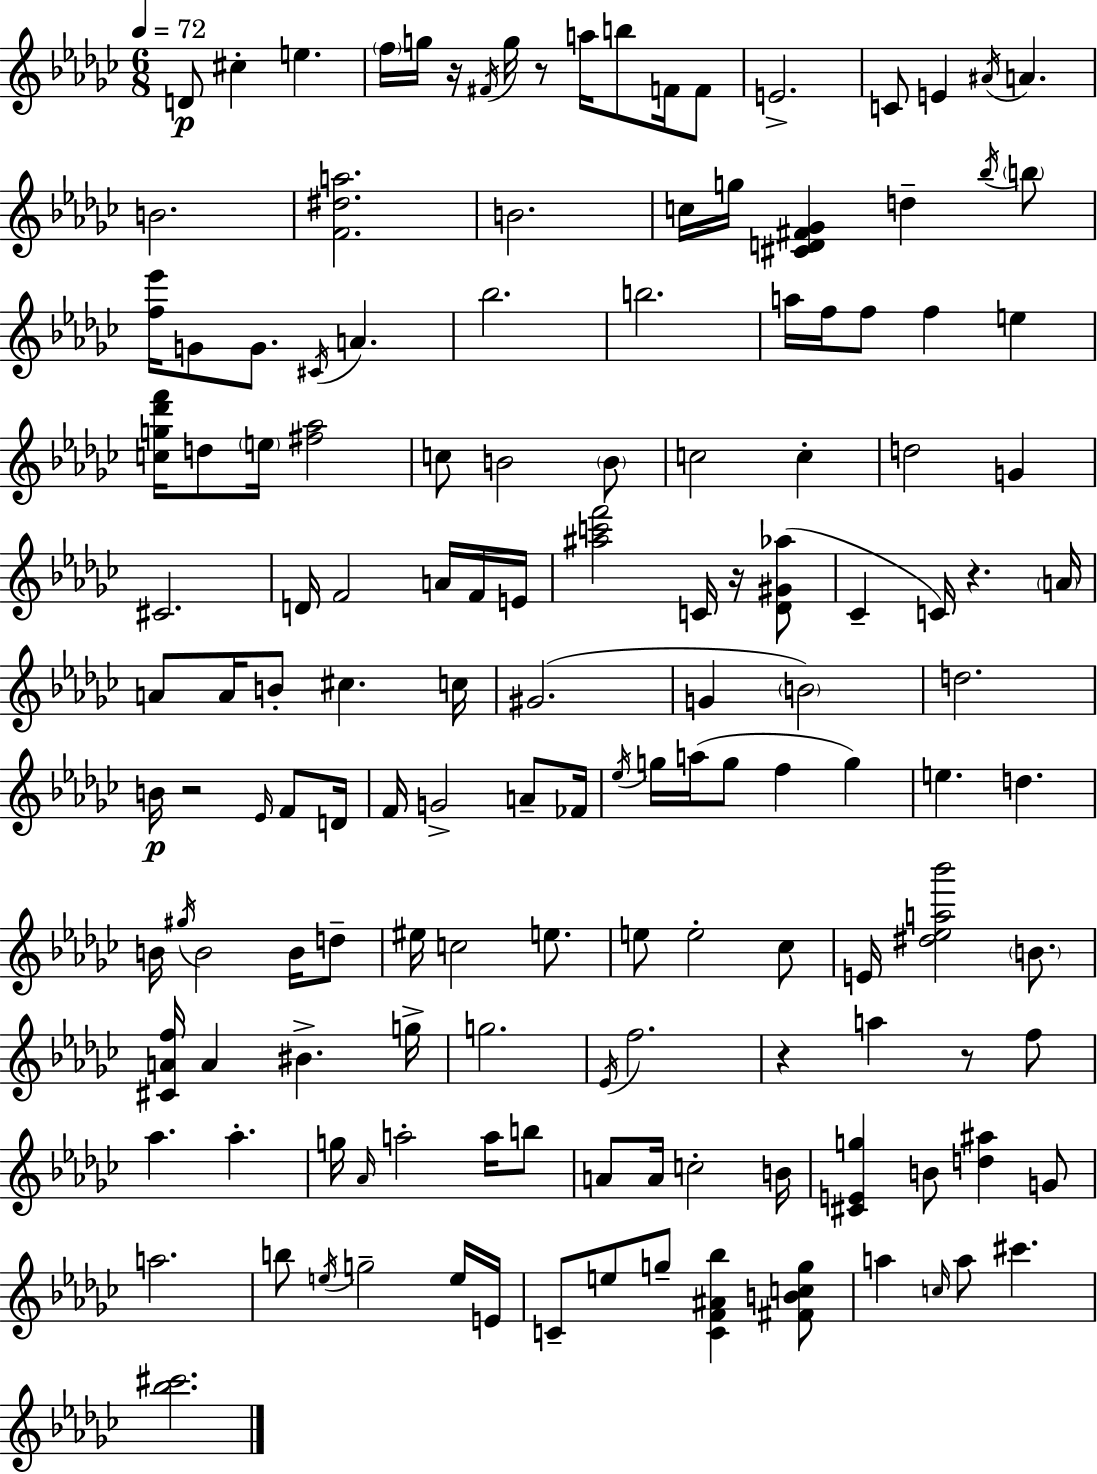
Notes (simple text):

D4/e C#5/q E5/q. F5/s G5/s R/s {F#4/s} G5/s R/e A5/s B5/e F4/s F4/e E4/h. C4/e E4/q {A#4/s} A4/q. B4/h. [F4,D#5,A5]/h. B4/h. C5/s G5/s [C#4,D4,F#4,Gb4]/q D5/q {Bb5/s} B5/e [F5,Eb6]/s G4/e G4/e. {C#4/s} A4/q. Bb5/h. B5/h. A5/s F5/s F5/e F5/q E5/q [C5,G5,Db6,F6]/s D5/e E5/s [F#5,Ab5]/h C5/e B4/h B4/e C5/h C5/q D5/h G4/q C#4/h. D4/s F4/h A4/s F4/s E4/s [A#5,C6,F6]/h C4/s R/s [Db4,G#4,Ab5]/e Cb4/q C4/s R/q. A4/s A4/e A4/s B4/e C#5/q. C5/s G#4/h. G4/q B4/h D5/h. B4/s R/h {Eb4/s} F4/e D4/s F4/s G4/h A4/e Fb4/s {Eb5/s} G5/s A5/s G5/e F5/q G5/q E5/q. D5/q. B4/s {G#5/s} B4/h B4/s D5/e E#5/s C5/h E5/e. E5/e E5/h Cb5/e E4/s [D#5,Eb5,A5,Bb6]/h B4/e. [C#4,A4,F5]/s A4/q B#4/q. G5/s G5/h. {Eb4/s} F5/h. R/q A5/q R/e F5/e Ab5/q. Ab5/q. G5/s {Ab4/s} A5/h A5/s B5/e A4/e A4/s C5/h B4/s [C#4,E4,G5]/q B4/e [D5,A#5]/q G4/e A5/h. B5/e {E5/s} G5/h E5/s E4/s C4/e E5/e G5/e [C4,F4,A#4,Bb5]/q [F#4,B4,C5,G5]/e A5/q {C5/s} A5/e C#6/q. [Bb5,C#6]/h.